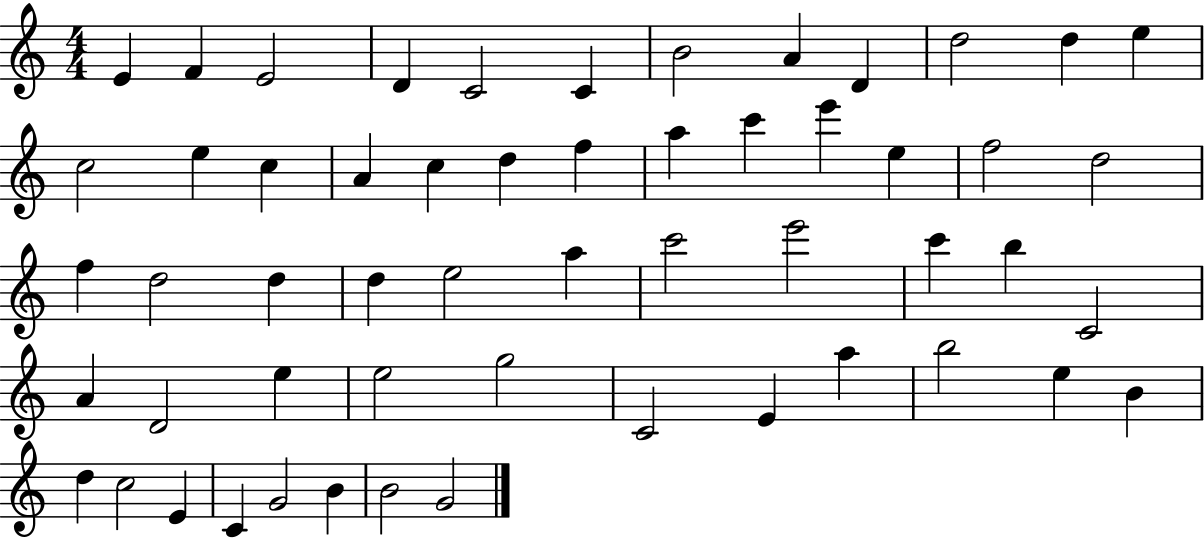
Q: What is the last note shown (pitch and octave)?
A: G4